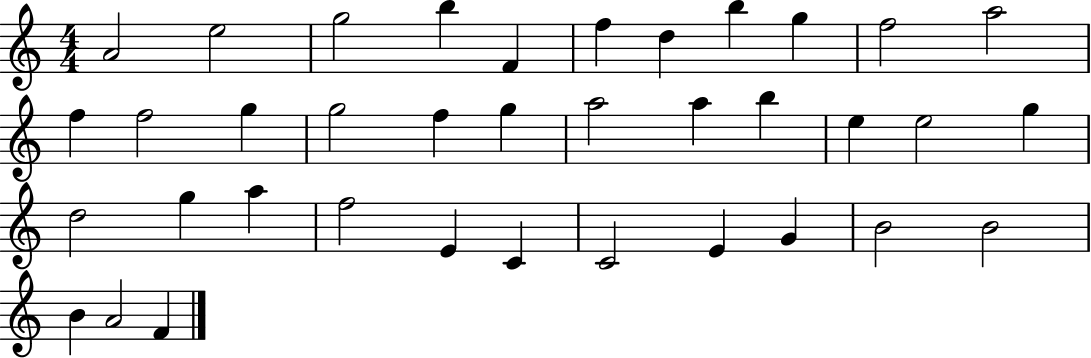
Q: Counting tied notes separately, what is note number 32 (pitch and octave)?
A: G4